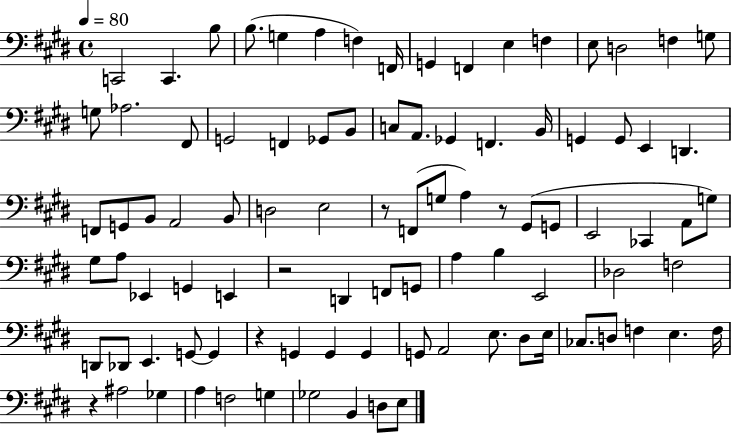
{
  \clef bass
  \time 4/4
  \defaultTimeSignature
  \key e \major
  \tempo 4 = 80
  c,2 c,4. b8 | b8.( g4 a4 f4) f,16 | g,4 f,4 e4 f4 | e8 d2 f4 g8 | \break g8 aes2. fis,8 | g,2 f,4 ges,8 b,8 | c8 a,8. ges,4 f,4. b,16 | g,4 g,8 e,4 d,4. | \break f,8 g,8 b,8 a,2 b,8 | d2 e2 | r8 f,8( g8 a4) r8 gis,8( g,8 | e,2 ces,4 a,8 g8) | \break gis8 a8 ees,4 g,4 e,4 | r2 d,4 f,8 g,8 | a4 b4 e,2 | des2 f2 | \break d,8 des,8 e,4. g,8~ g,4 | r4 g,4 g,4 g,4 | g,8 a,2 e8. dis8 e16 | ces8. d8 f4 e4. f16 | \break r4 ais2 ges4 | a4 f2 g4 | ges2 b,4 d8 e8 | \bar "|."
}